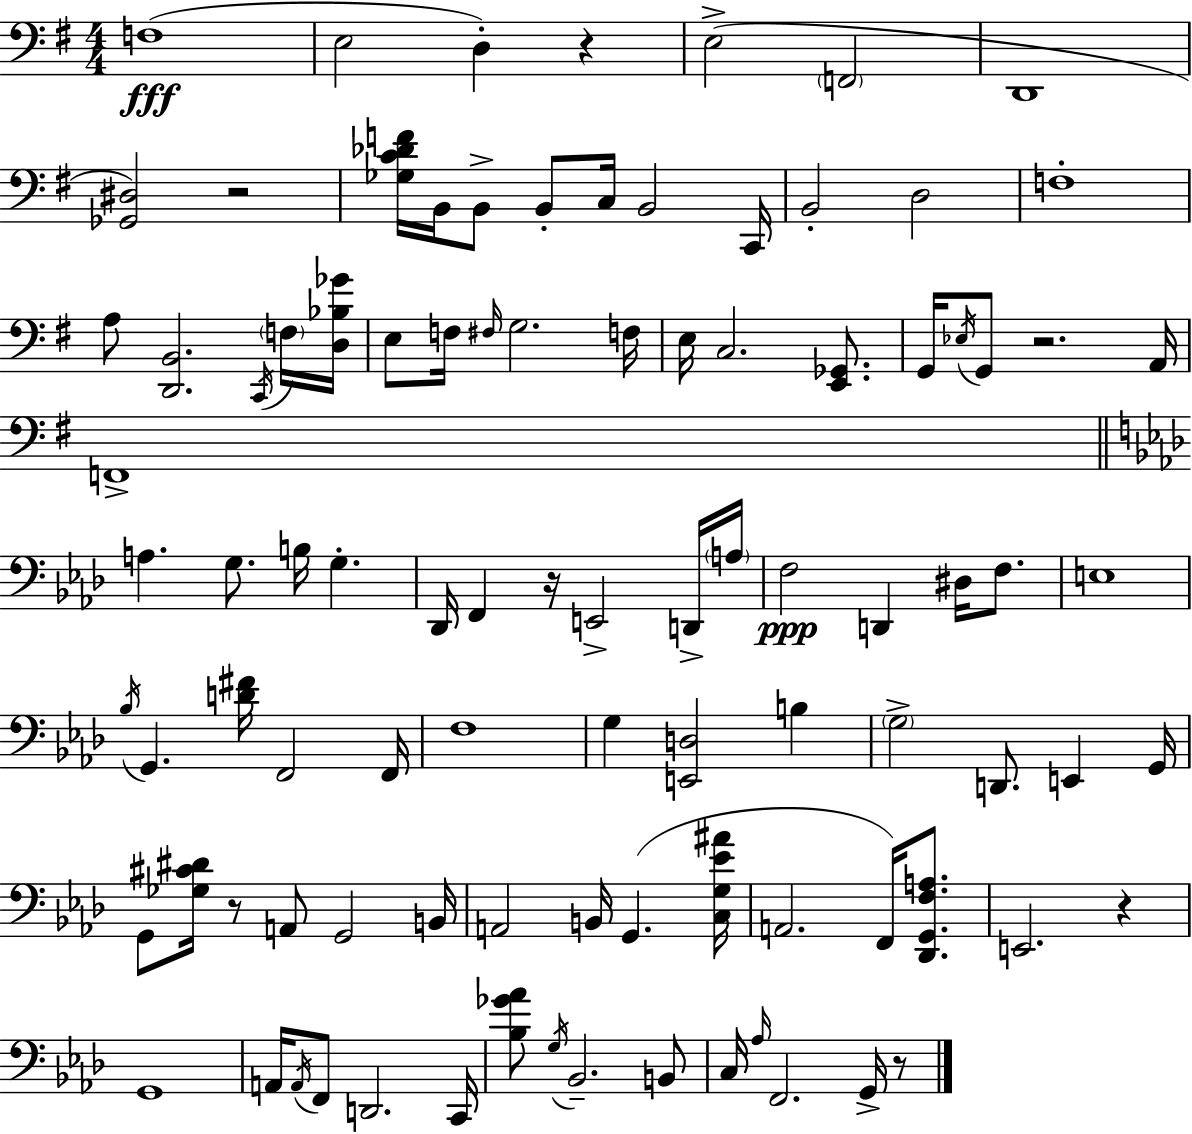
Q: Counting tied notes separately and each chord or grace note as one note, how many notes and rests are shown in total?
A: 96